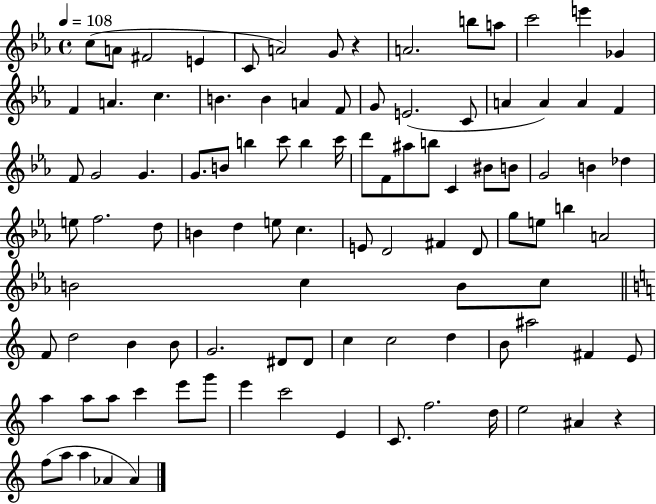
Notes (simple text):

C5/e A4/e F#4/h E4/q C4/e A4/h G4/e R/q A4/h. B5/e A5/e C6/h E6/q Gb4/q F4/q A4/q. C5/q. B4/q. B4/q A4/q F4/e G4/e E4/h. C4/e A4/q A4/q A4/q F4/q F4/e G4/h G4/q. G4/e. B4/e B5/q C6/e B5/q C6/s D6/e F4/e A#5/e B5/e C4/q B#4/e B4/e G4/h B4/q Db5/q E5/e F5/h. D5/e B4/q D5/q E5/e C5/q. E4/e D4/h F#4/q D4/e G5/e E5/e B5/q A4/h B4/h C5/q B4/e C5/e F4/e D5/h B4/q B4/e G4/h. D#4/e D#4/e C5/q C5/h D5/q B4/e A#5/h F#4/q E4/e A5/q A5/e A5/e C6/q E6/e G6/e E6/q C6/h E4/q C4/e. F5/h. D5/s E5/h A#4/q R/q F5/e A5/e A5/q Ab4/q Ab4/q